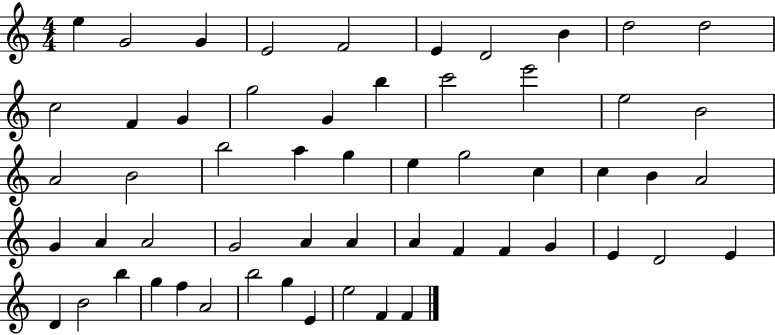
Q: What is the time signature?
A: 4/4